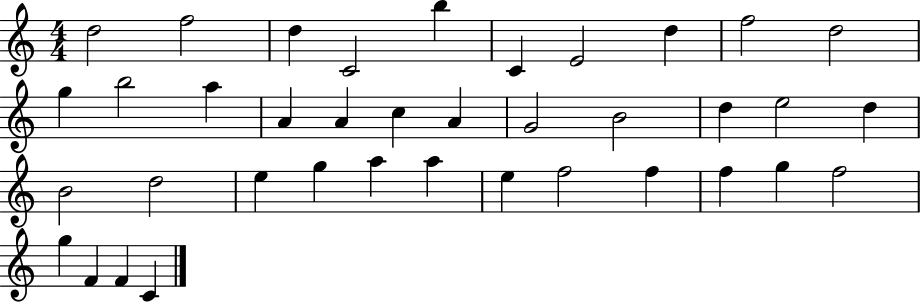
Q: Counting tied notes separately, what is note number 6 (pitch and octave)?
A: C4